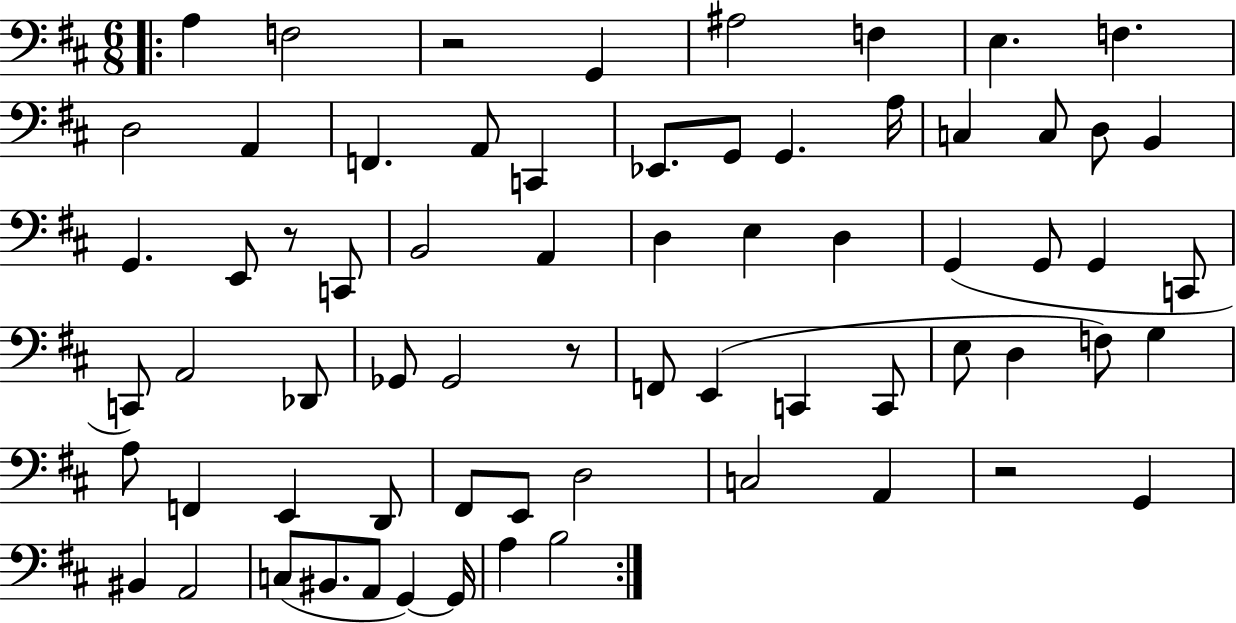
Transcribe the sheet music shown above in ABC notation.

X:1
T:
M:6/8
L:1/8
K:D clef=bass
|: A,2 =F,4 | z4 G,,2 | ^A,4 =F,2 | E,3 =F,3 |
D,4 A,,2 | =F,,3 A,, =C,,2 | _E,,3/2 G,, G,,3 A,/2 | =C,2 =C, D, B,,2 |
G,,3 E,, z =C,, | B,,4 A,,2 | D,2 E,2 D,2 | (G,,2 G,, G,,2 =C,, |
=C,,) A,,4 _D,, | _G,, _G,,4 z | =F,, (E,,2 =C,,2 =C,, | E, D,2 =F,) G,2 |
A, =F,,2 E,,2 D,, | F,, E,, D,4 | =C,4 A,,2 | z4 G,,2 |
^B,,2 A,,4 | (=C, ^B,,3/2 A,, G,,2-) G,,/2 | A,2 B,4 :|